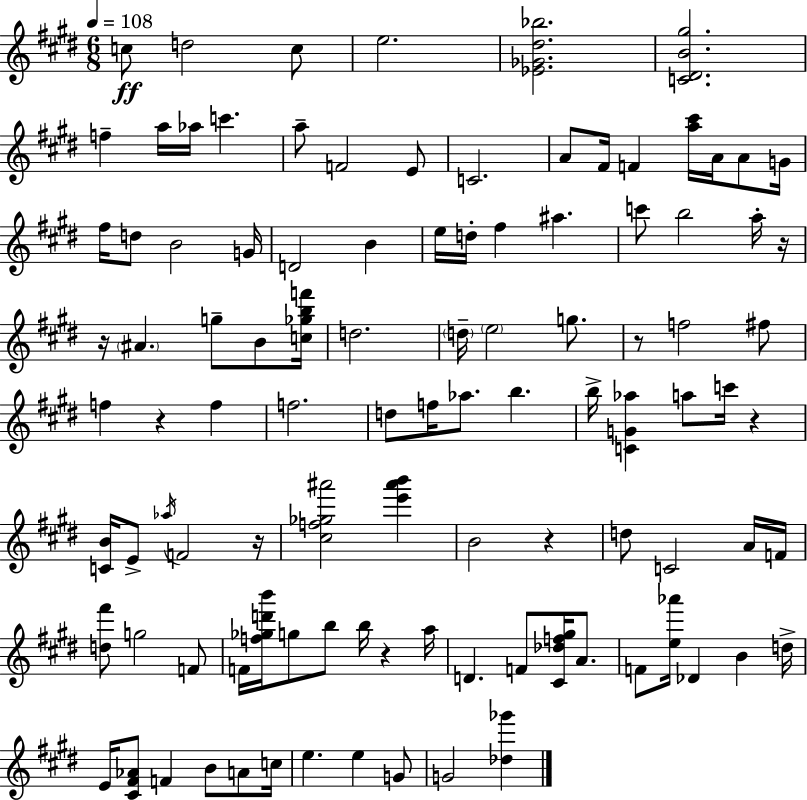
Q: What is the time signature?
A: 6/8